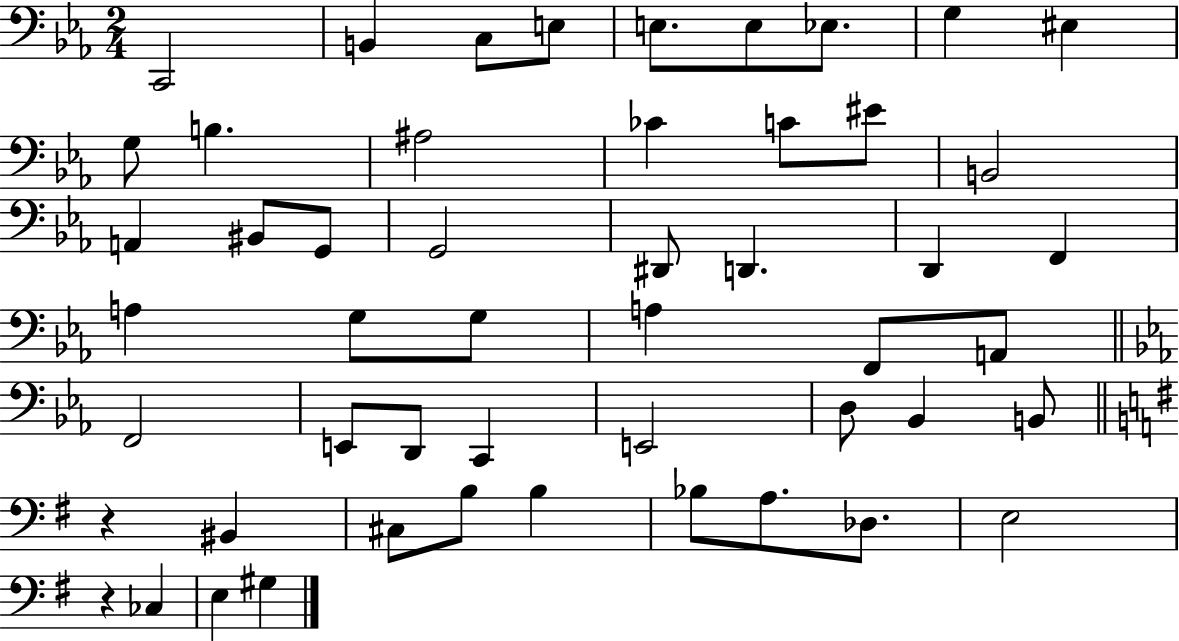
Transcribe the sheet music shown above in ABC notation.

X:1
T:
M:2/4
L:1/8
K:Eb clef=bass
C,,4 | =B,,2 C, =E, | =E,3/2 =E, _E,3/2 | G,2 ^E,2 |
G, =B,3 | ^A,4 | _C2 =C ^E | =B,,4 |
=A,,2 ^B,, G,, | G,,4 | ^D,, =D,,3 | D,,2 F,,2 |
=A,2 G, G, | =A,2 F,, =A,, ||
K:Cm clef=bass
F,,4 | =E,, D,, C,,2 | =E,,4 | D, B,,2 =B,, ||
K:G clef=bass
z2 ^B,,2 | ^C, B, B,2 | _B, A,3/2 _D,3/2 | E,4 |
z2 _C,2 | E,2 ^G,2 |]